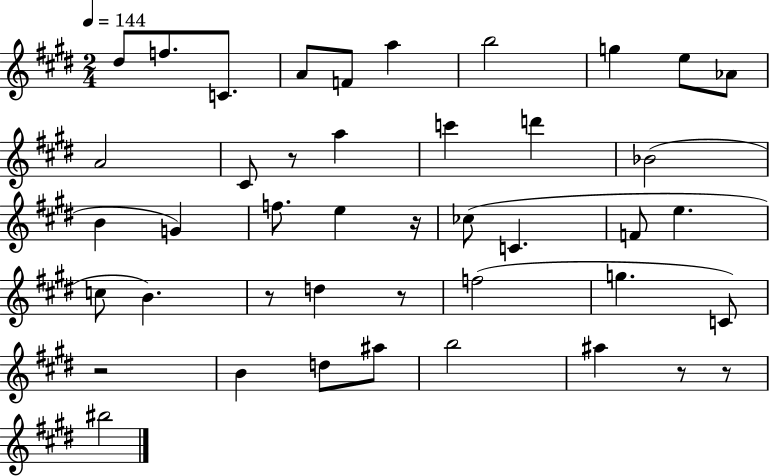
D#5/e F5/e. C4/e. A4/e F4/e A5/q B5/h G5/q E5/e Ab4/e A4/h C#4/e R/e A5/q C6/q D6/q Bb4/h B4/q G4/q F5/e. E5/q R/s Cb5/e C4/q. F4/e E5/q. C5/e B4/q. R/e D5/q R/e F5/h G5/q. C4/e R/h B4/q D5/e A#5/e B5/h A#5/q R/e R/e B#5/h